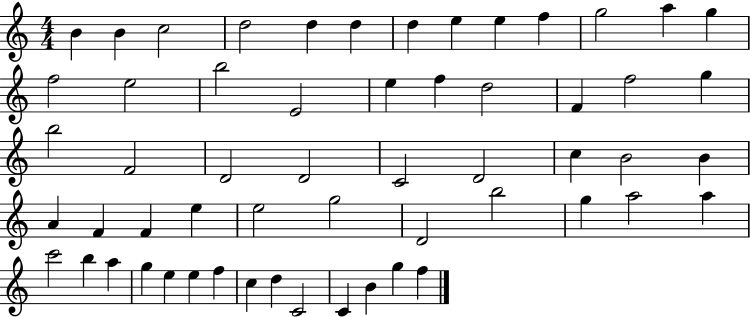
X:1
T:
M:4/4
L:1/8
K:C
B2 B2 c4 | d4 d2 d2 | d2 e2 e2 f2 | g4 a2 g2 |
f4 e4 | b4 E4 | e2 f2 d4 | F2 f4 g2 |
b4 F4 | D4 D4 | C4 D4 | c2 B4 B2 |
A2 F2 F2 e2 | e4 g4 | D4 b4 | g2 a4 a2 |
c'4 b2 a2 | g2 e2 e2 f2 | c2 d2 C4 | C2 B2 g2 f2 |]